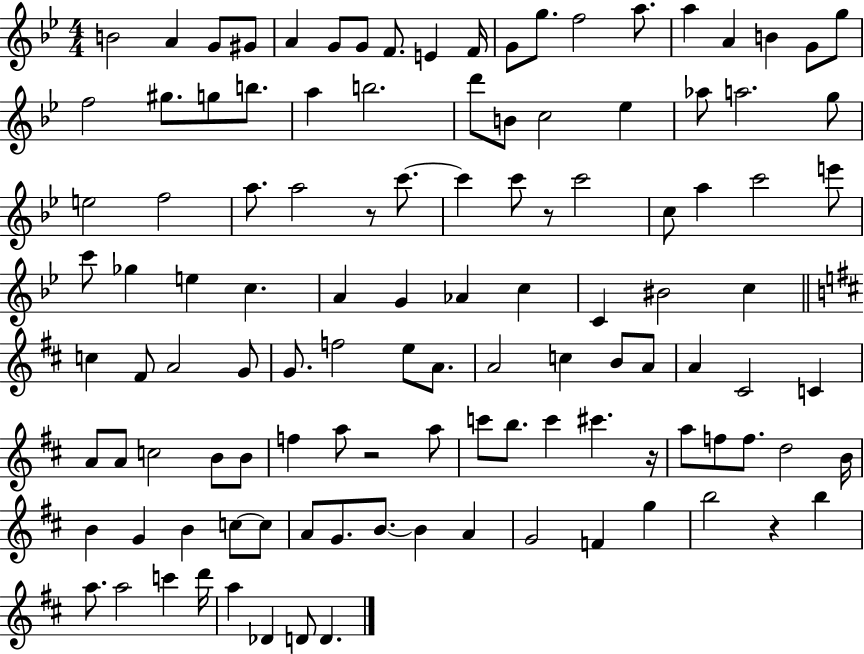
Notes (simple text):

B4/h A4/q G4/e G#4/e A4/q G4/e G4/e F4/e. E4/q F4/s G4/e G5/e. F5/h A5/e. A5/q A4/q B4/q G4/e G5/e F5/h G#5/e. G5/e B5/e. A5/q B5/h. D6/e B4/e C5/h Eb5/q Ab5/e A5/h. G5/e E5/h F5/h A5/e. A5/h R/e C6/e. C6/q C6/e R/e C6/h C5/e A5/q C6/h E6/e C6/e Gb5/q E5/q C5/q. A4/q G4/q Ab4/q C5/q C4/q B#4/h C5/q C5/q F#4/e A4/h G4/e G4/e. F5/h E5/e A4/e. A4/h C5/q B4/e A4/e A4/q C#4/h C4/q A4/e A4/e C5/h B4/e B4/e F5/q A5/e R/h A5/e C6/e B5/e. C6/q C#6/q. R/s A5/e F5/e F5/e. D5/h B4/s B4/q G4/q B4/q C5/e C5/e A4/e G4/e. B4/e. B4/q A4/q G4/h F4/q G5/q B5/h R/q B5/q A5/e. A5/h C6/q D6/s A5/q Db4/q D4/e D4/q.